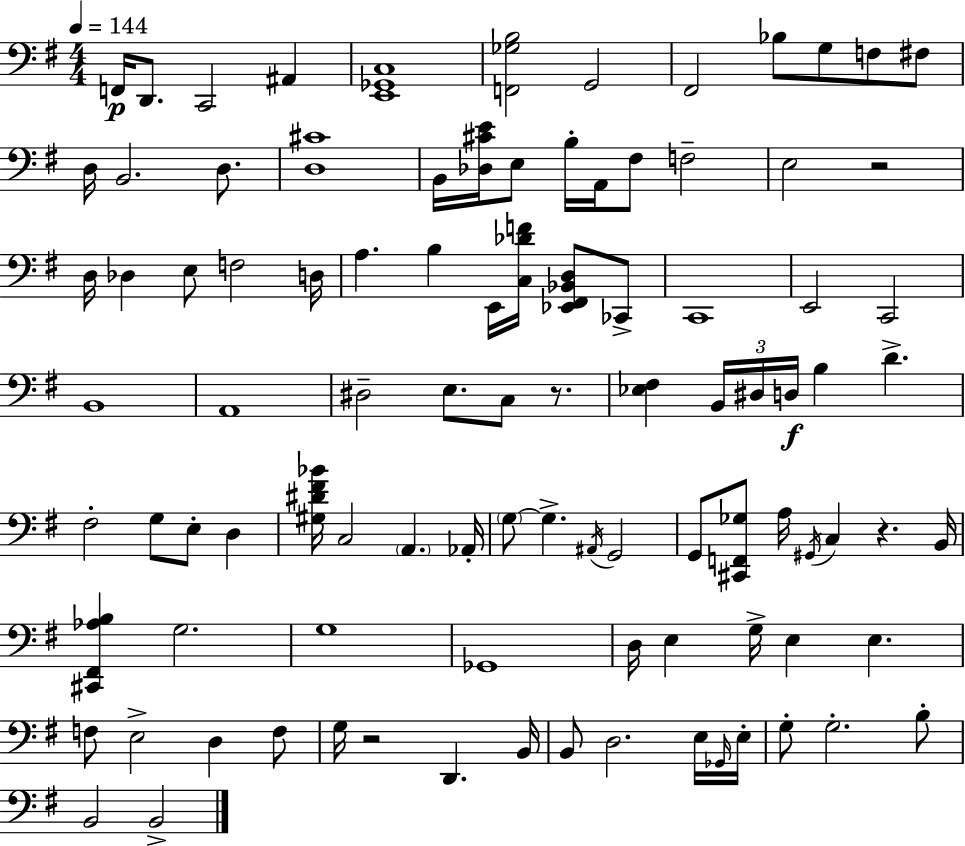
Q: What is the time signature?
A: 4/4